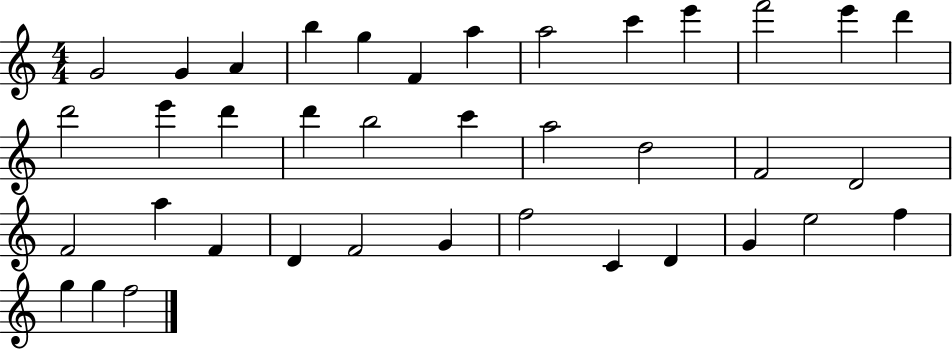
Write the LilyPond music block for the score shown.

{
  \clef treble
  \numericTimeSignature
  \time 4/4
  \key c \major
  g'2 g'4 a'4 | b''4 g''4 f'4 a''4 | a''2 c'''4 e'''4 | f'''2 e'''4 d'''4 | \break d'''2 e'''4 d'''4 | d'''4 b''2 c'''4 | a''2 d''2 | f'2 d'2 | \break f'2 a''4 f'4 | d'4 f'2 g'4 | f''2 c'4 d'4 | g'4 e''2 f''4 | \break g''4 g''4 f''2 | \bar "|."
}